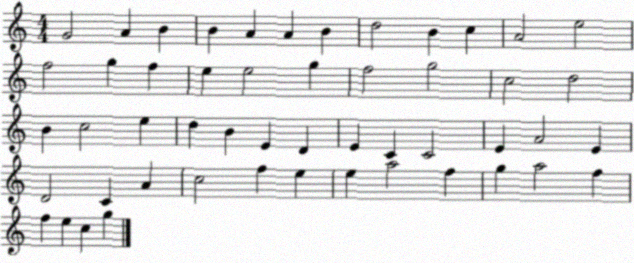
X:1
T:
M:4/4
L:1/8
K:C
G4 A2 B2 | B2 A2 A2 B2 | d4 B2 c2 | A4 e4 |
f4 g2 f2 | e2 e4 g2 | f4 g4 | c4 d4 |
B2 c4 e2 | d2 B2 E2 D2 | E2 C2 C4 | E2 A4 E2 |
D4 C2 A2 | c4 f2 e2 | e2 a4 f2 | g2 a4 f2 |
f2 e2 c2 g2 |]